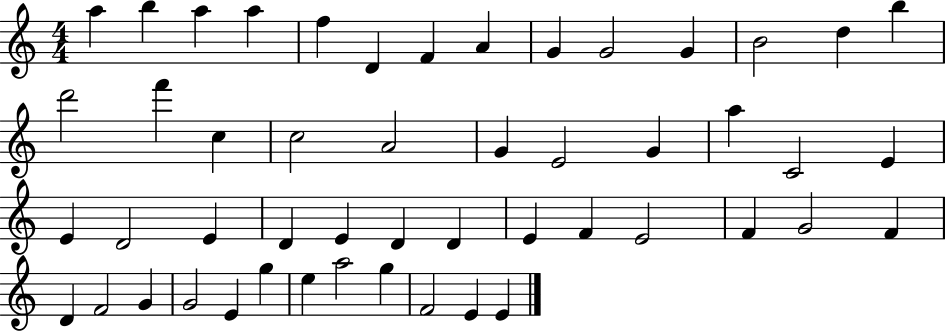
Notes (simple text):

A5/q B5/q A5/q A5/q F5/q D4/q F4/q A4/q G4/q G4/h G4/q B4/h D5/q B5/q D6/h F6/q C5/q C5/h A4/h G4/q E4/h G4/q A5/q C4/h E4/q E4/q D4/h E4/q D4/q E4/q D4/q D4/q E4/q F4/q E4/h F4/q G4/h F4/q D4/q F4/h G4/q G4/h E4/q G5/q E5/q A5/h G5/q F4/h E4/q E4/q